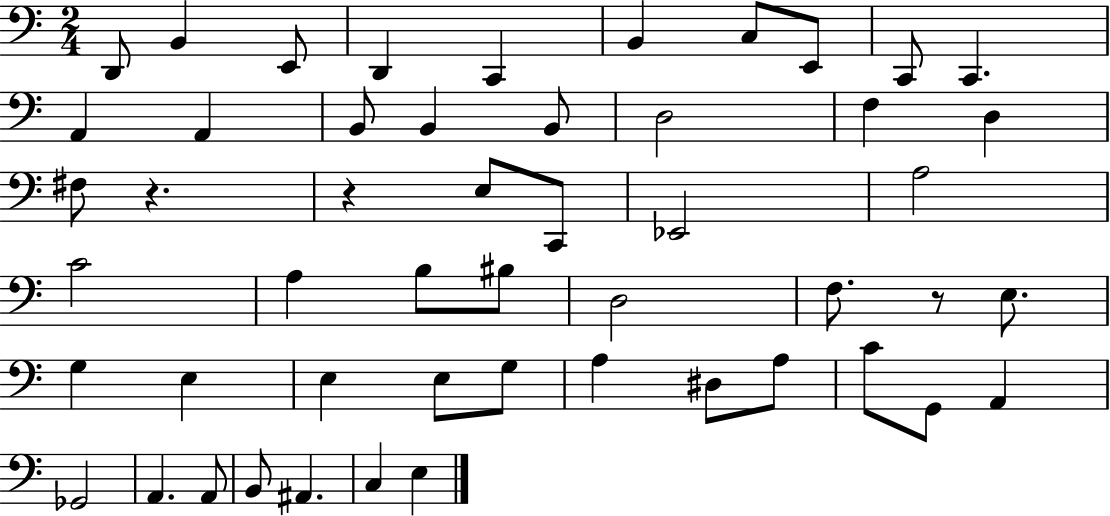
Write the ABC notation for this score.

X:1
T:
M:2/4
L:1/8
K:C clef=bass
D,, B,,2 E,, | D,,2 C,,2 | B,,2 C, E,, | C,, C,,3 |
A,,2 A,,2 | B,, B,,2 B,, | D,4 | F,2 D,2 |
^F, z3 | z2 E, C,, | _E,,4 | A,4 |
C4 | A,2 B, ^B, | D,4 | F,3/2 z E,3/2 |
G,2 E,2 | E,2 E, G, | A,2 ^D, A, | C G,, A,,2 |
_G,,4 | A,,3 A,, | B,, ^A,,3 | C,2 E,2 |]